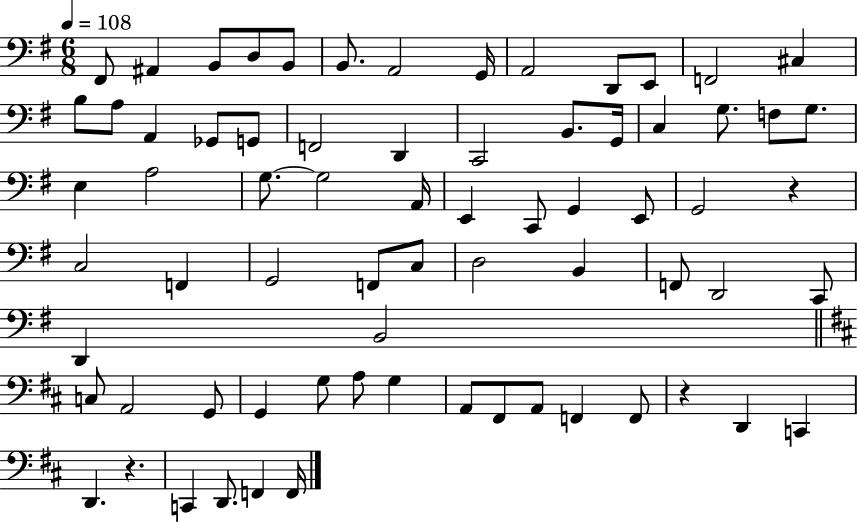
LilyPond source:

{
  \clef bass
  \numericTimeSignature
  \time 6/8
  \key g \major
  \tempo 4 = 108
  fis,8 ais,4 b,8 d8 b,8 | b,8. a,2 g,16 | a,2 d,8 e,8 | f,2 cis4 | \break b8 a8 a,4 ges,8 g,8 | f,2 d,4 | c,2 b,8. g,16 | c4 g8. f8 g8. | \break e4 a2 | g8.~ g2 a,16 | e,4 c,8 g,4 e,8 | g,2 r4 | \break c2 f,4 | g,2 f,8 c8 | d2 b,4 | f,8 d,2 c,8 | \break d,4 b,2 | \bar "||" \break \key b \minor c8 a,2 g,8 | g,4 g8 a8 g4 | a,8 fis,8 a,8 f,4 f,8 | r4 d,4 c,4 | \break d,4. r4. | c,4 d,8. f,4 f,16 | \bar "|."
}